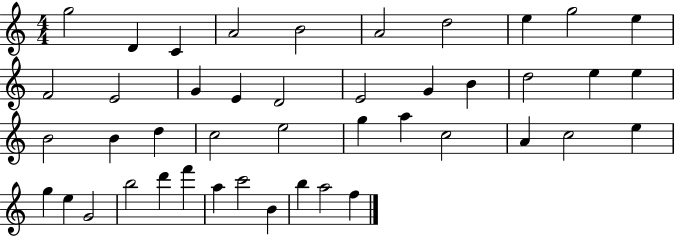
{
  \clef treble
  \numericTimeSignature
  \time 4/4
  \key c \major
  g''2 d'4 c'4 | a'2 b'2 | a'2 d''2 | e''4 g''2 e''4 | \break f'2 e'2 | g'4 e'4 d'2 | e'2 g'4 b'4 | d''2 e''4 e''4 | \break b'2 b'4 d''4 | c''2 e''2 | g''4 a''4 c''2 | a'4 c''2 e''4 | \break g''4 e''4 g'2 | b''2 d'''4 f'''4 | a''4 c'''2 b'4 | b''4 a''2 f''4 | \break \bar "|."
}